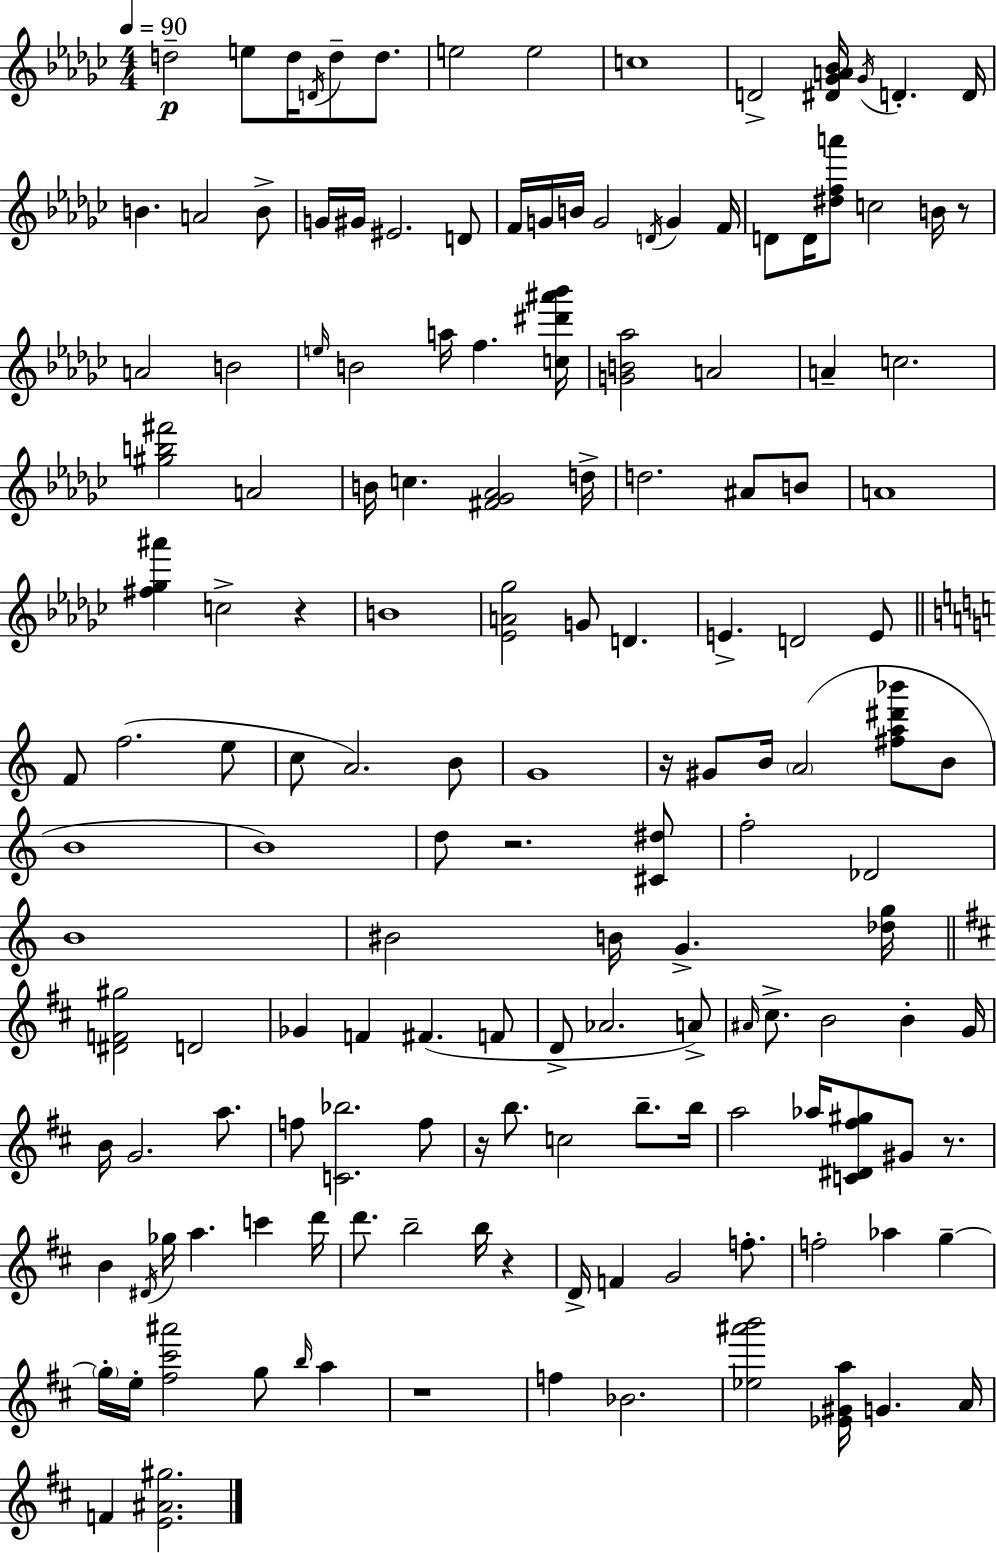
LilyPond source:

{
  \clef treble
  \numericTimeSignature
  \time 4/4
  \key ees \minor
  \tempo 4 = 90
  d''2--\p e''8 d''16 \acciaccatura { d'16 } d''8-- d''8. | e''2 e''2 | c''1 | d'2-> <dis' ges' a' bes'>16 \acciaccatura { ges'16 } d'4.-. d'16 | \break b'4. a'2 b'8-> | g'16 gis'16 eis'2. d'8 | f'16 g'16 b'16 g'2 \acciaccatura { d'16 } g'4 f'16 | d'8 d'16 <dis'' f'' a'''>8 c''2 b'16 r8 | \break a'2 b'2 | \grace { e''16 } b'2 a''16 f''4. <c'' dis''' ais''' bes'''>16 | <g' b' aes''>2 a'2 | a'4-- c''2. | \break <gis'' b'' fis'''>2 a'2 | b'16 c''4. <fis' ges' aes'>2 d''16-> | d''2. ais'8 b'8 | a'1 | \break <fis'' ges'' ais'''>4 c''2-> r4 | b'1 | <ees' a' ges''>2 g'8 d'4. | e'4.-> d'2 e'8 | \break \bar "||" \break \key a \minor f'8 f''2.( e''8 | c''8 a'2.) b'8 | g'1 | r16 gis'8 b'16 \parenthesize a'2( <fis'' a'' dis''' bes'''>8 b'8 | \break b'1 | b'1) | d''8 r2. <cis' dis''>8 | f''2-. des'2 | \break b'1 | bis'2 b'16 g'4.-> <des'' g''>16 | \bar "||" \break \key d \major <dis' f' gis''>2 d'2 | ges'4 f'4 fis'4.( f'8 | d'8-> aes'2. a'8->) | \grace { ais'16 } cis''8.-> b'2 b'4-. g'16 | \break b'16 g'2. a''8. | f''8 <c' bes''>2. f''8 | r16 b''8. c''2 b''8.-- b''16 | a''2 aes''16 <c' dis' fis'' gis''>8 gis'8 r8. | \break b'4 \acciaccatura { dis'16 } ges''16 a''4. c'''4 d'''16 | d'''8. b''2-- b''16 r4 | d'16-> f'4 g'2 f''8.-. | f''2-. aes''4 g''4--~ | \break \parenthesize g''16-. e''16-. <fis'' cis''' ais'''>2 g''8 \grace { b''16 } a''4 | r1 | f''4 bes'2. | <ees'' ais''' b'''>2 <ees' gis' a''>16 g'4. a'16 | \break f'4 <e' ais' gis''>2. | \bar "|."
}